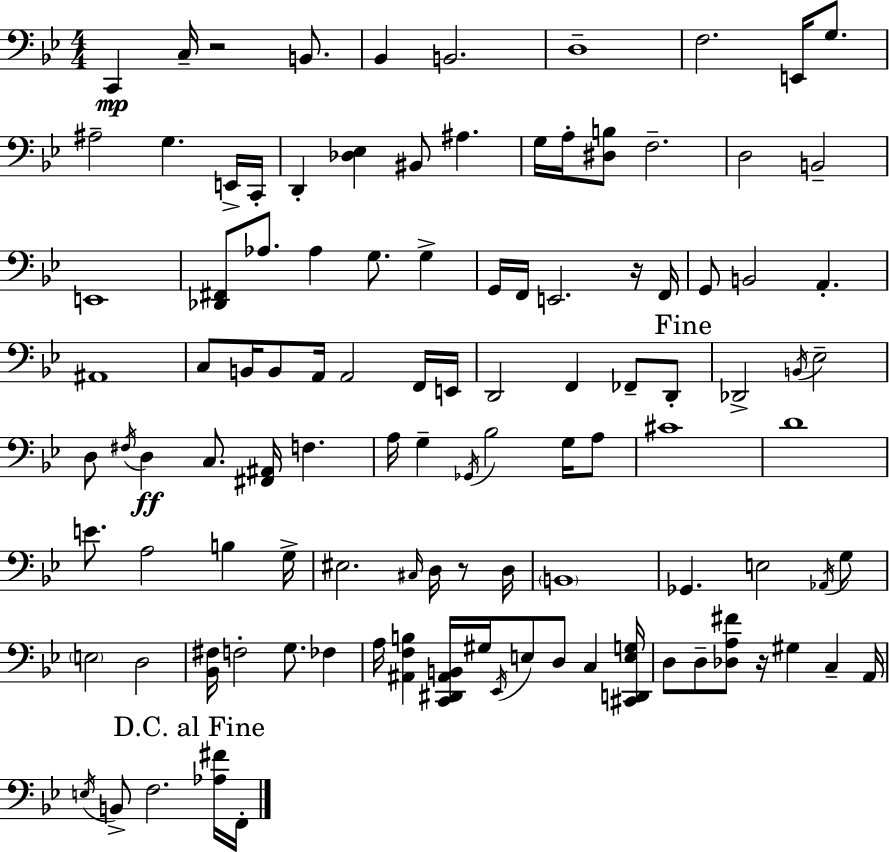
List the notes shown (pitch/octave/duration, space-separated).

C2/q C3/s R/h B2/e. Bb2/q B2/h. D3/w F3/h. E2/s G3/e. A#3/h G3/q. E2/s C2/s D2/q [Db3,Eb3]/q B#2/e A#3/q. G3/s A3/s [D#3,B3]/e F3/h. D3/h B2/h E2/w [Db2,F#2]/e Ab3/e. Ab3/q G3/e. G3/q G2/s F2/s E2/h. R/s F2/s G2/e B2/h A2/q. A#2/w C3/e B2/s B2/e A2/s A2/h F2/s E2/s D2/h F2/q Fb2/e D2/e Db2/h {B2/s} Eb3/h D3/e {F#3/s} D3/q C3/e. [F#2,A#2]/s F3/q. A3/s G3/q {Gb2/s} Bb3/h G3/s A3/e C#4/w D4/w E4/e. A3/h B3/q G3/s E#3/h. {C#3/s} D3/s R/e D3/s B2/w Gb2/q. E3/h {Ab2/s} G3/e E3/h D3/h [Bb2,F#3]/s F3/h G3/e. Fb3/q A3/s [A#2,F3,B3]/q [C2,D#2,A#2,B2]/s G#3/s {Eb2/s} E3/e D3/e C3/q [C#2,D2,E3,G3]/s D3/e D3/e [Db3,A3,F#4]/e R/s G#3/q C3/q A2/s {E3/s} B2/e F3/h. [Ab3,F#4]/s F2/s